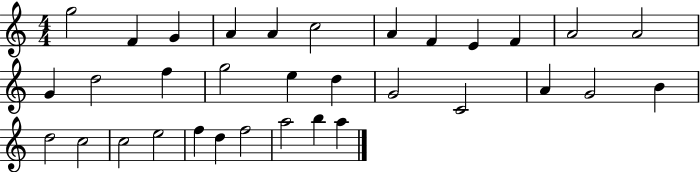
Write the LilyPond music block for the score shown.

{
  \clef treble
  \numericTimeSignature
  \time 4/4
  \key c \major
  g''2 f'4 g'4 | a'4 a'4 c''2 | a'4 f'4 e'4 f'4 | a'2 a'2 | \break g'4 d''2 f''4 | g''2 e''4 d''4 | g'2 c'2 | a'4 g'2 b'4 | \break d''2 c''2 | c''2 e''2 | f''4 d''4 f''2 | a''2 b''4 a''4 | \break \bar "|."
}